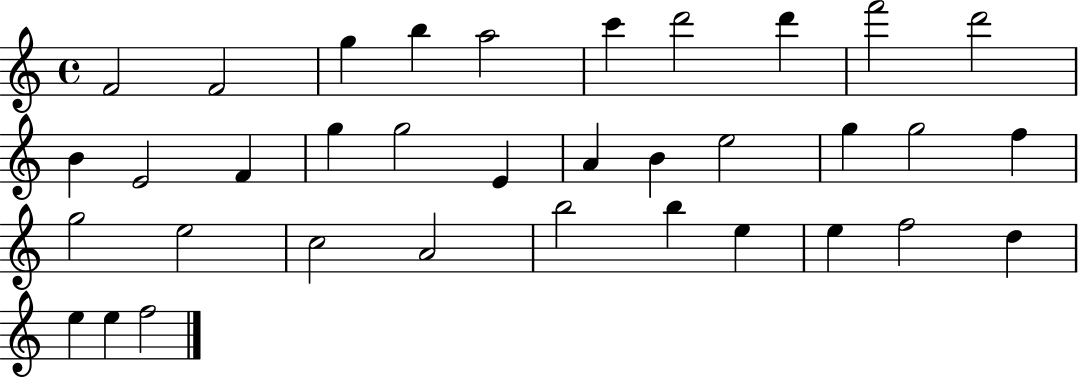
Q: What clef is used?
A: treble